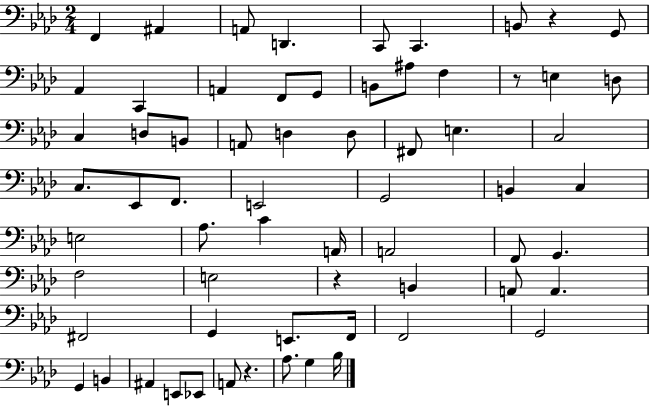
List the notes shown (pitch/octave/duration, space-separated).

F2/q A#2/q A2/e D2/q. C2/e C2/q. B2/e R/q G2/e Ab2/q C2/q A2/q F2/e G2/e B2/e A#3/e F3/q R/e E3/q D3/e C3/q D3/e B2/e A2/e D3/q D3/e F#2/e E3/q. C3/h C3/e. Eb2/e F2/e. E2/h G2/h B2/q C3/q E3/h Ab3/e. C4/q A2/s A2/h F2/e G2/q. F3/h E3/h R/q B2/q A2/e A2/q. F#2/h G2/q E2/e. F2/s F2/h G2/h G2/q B2/q A#2/q E2/e Eb2/e A2/e R/q. Ab3/e. G3/q Bb3/s